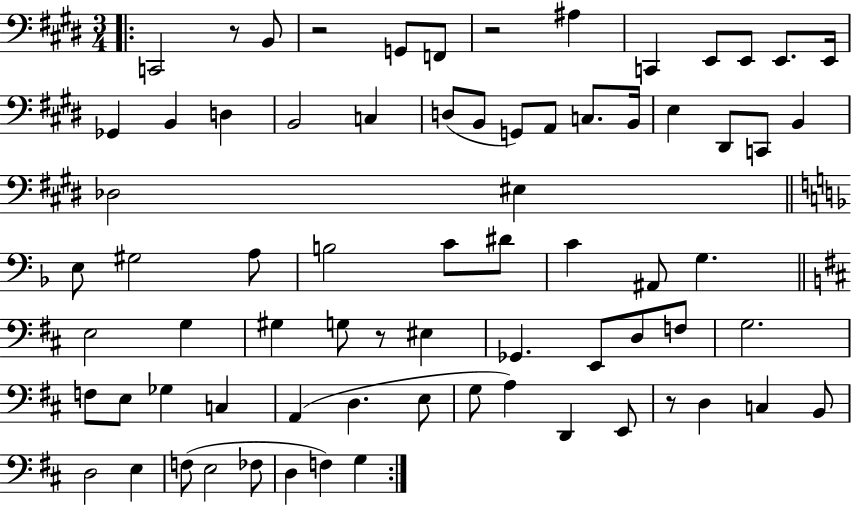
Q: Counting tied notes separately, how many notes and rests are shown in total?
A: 73